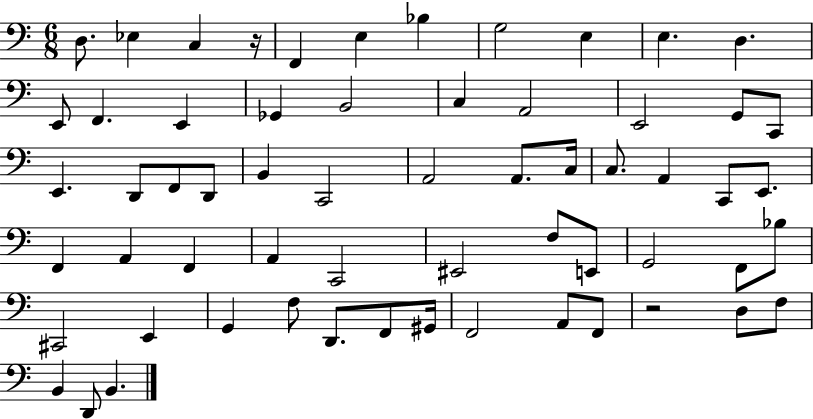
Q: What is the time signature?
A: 6/8